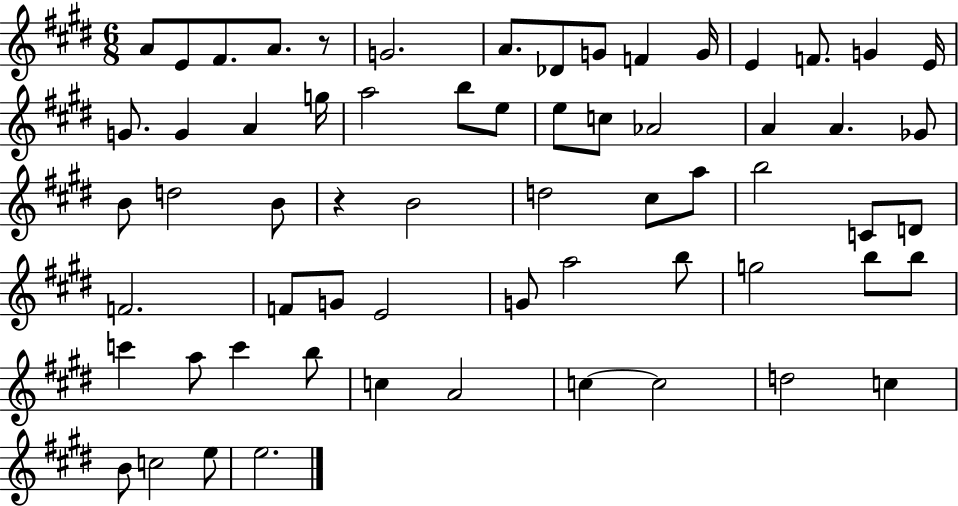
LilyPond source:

{
  \clef treble
  \numericTimeSignature
  \time 6/8
  \key e \major
  a'8 e'8 fis'8. a'8. r8 | g'2. | a'8. des'8 g'8 f'4 g'16 | e'4 f'8. g'4 e'16 | \break g'8. g'4 a'4 g''16 | a''2 b''8 e''8 | e''8 c''8 aes'2 | a'4 a'4. ges'8 | \break b'8 d''2 b'8 | r4 b'2 | d''2 cis''8 a''8 | b''2 c'8 d'8 | \break f'2. | f'8 g'8 e'2 | g'8 a''2 b''8 | g''2 b''8 b''8 | \break c'''4 a''8 c'''4 b''8 | c''4 a'2 | c''4~ c''2 | d''2 c''4 | \break b'8 c''2 e''8 | e''2. | \bar "|."
}